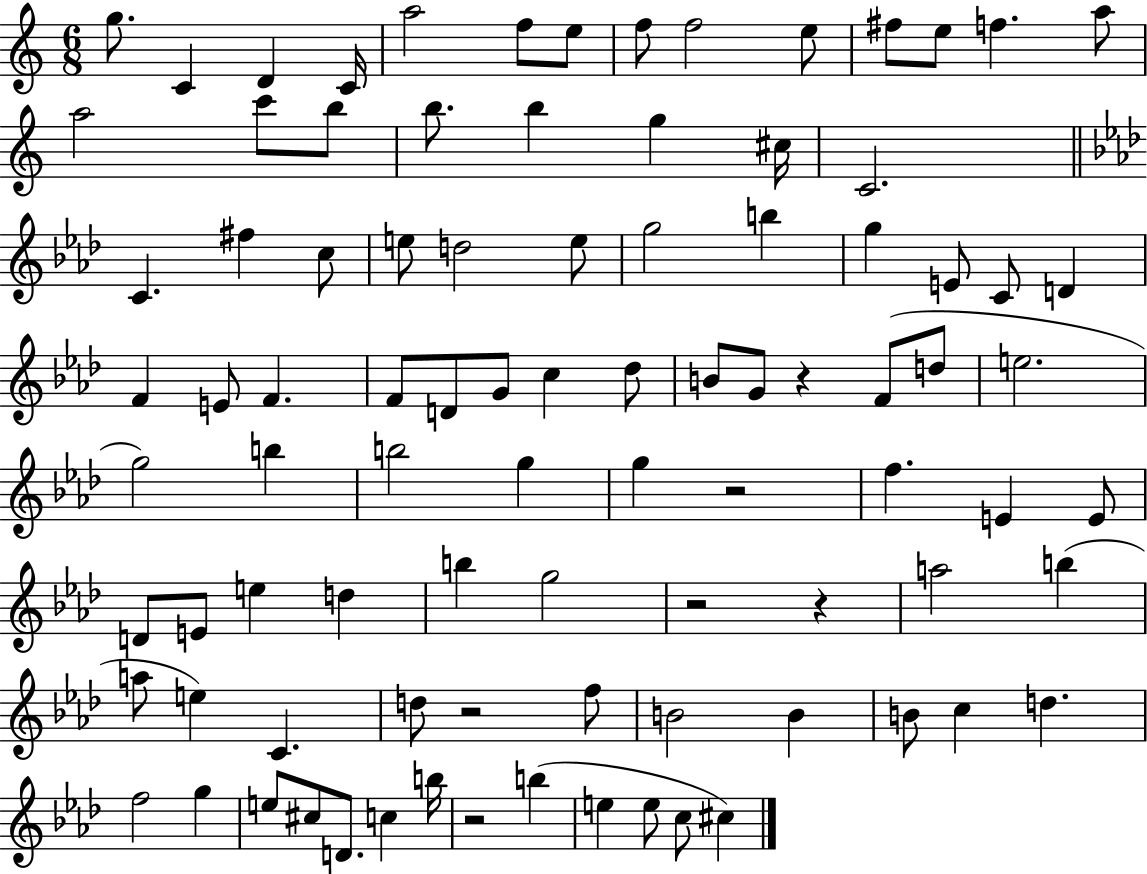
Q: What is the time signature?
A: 6/8